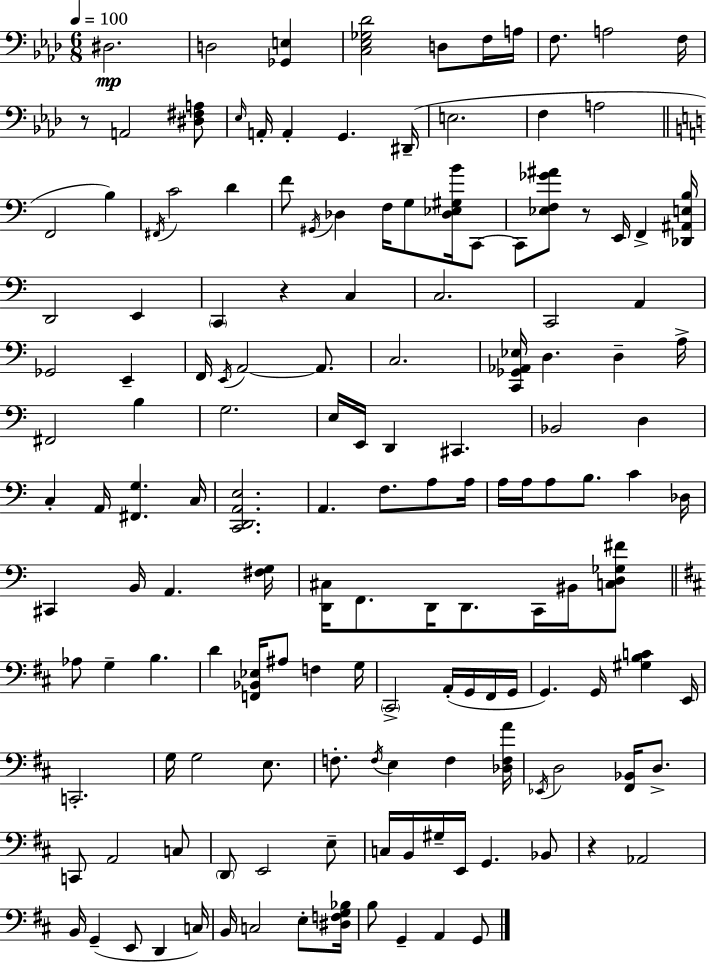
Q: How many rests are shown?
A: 4